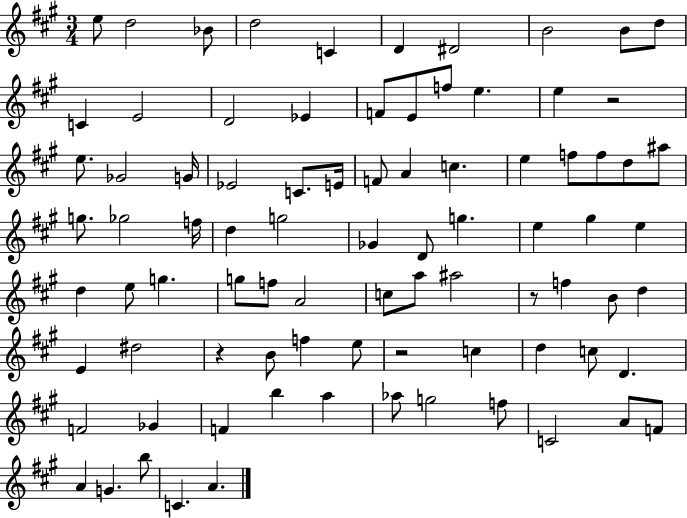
X:1
T:
M:3/4
L:1/8
K:A
e d4 _B | d4 =C2 | D2 ^D4 | B4 B d |
=C2 E4 | D4 _E2 | =F E =f e3 | e2 z4 |
e3/2 _G4 =G/2 | _E4 =C3/2 =E/2 | =F A2 =c3 | e2 =f =f d ^a |
=g3/2 _g4 =f/2 | d2 =g4 | _G2 D =g3 | e2 g2 e2 |
d2 e =g3 | =g =f A4 | =c a ^a4 | z =f2 B d2 |
E2 ^d4 | z2 B =f2 e | z4 =c2 | d2 =c D3 |
=F4 _G2 | =F2 b2 a2 | _a =g4 =f | =C4 A =F |
A2 =G3 b | =C3 A3 |]